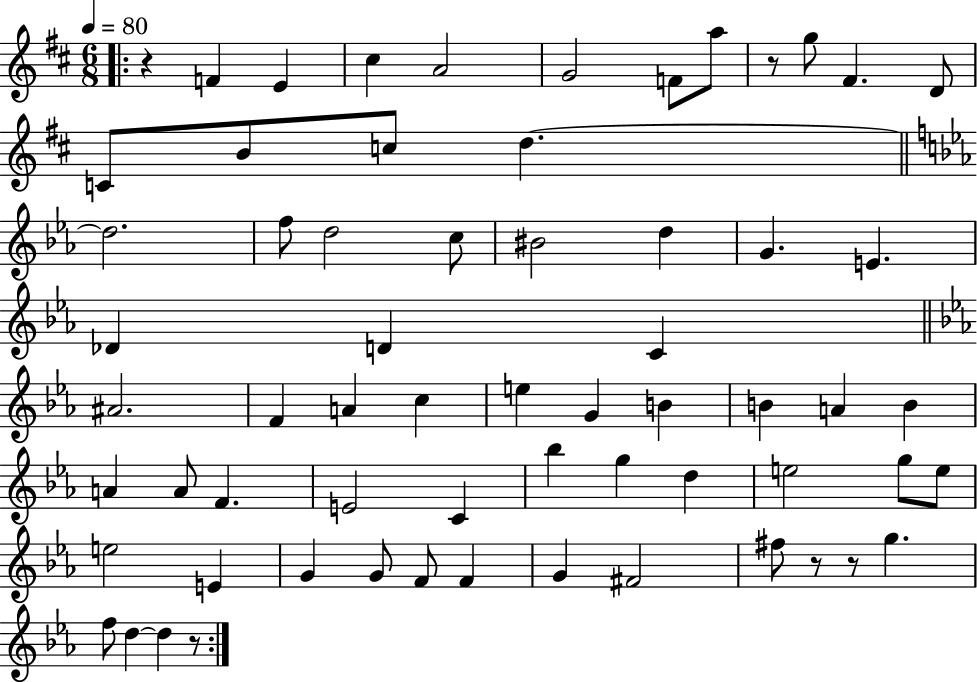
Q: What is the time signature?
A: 6/8